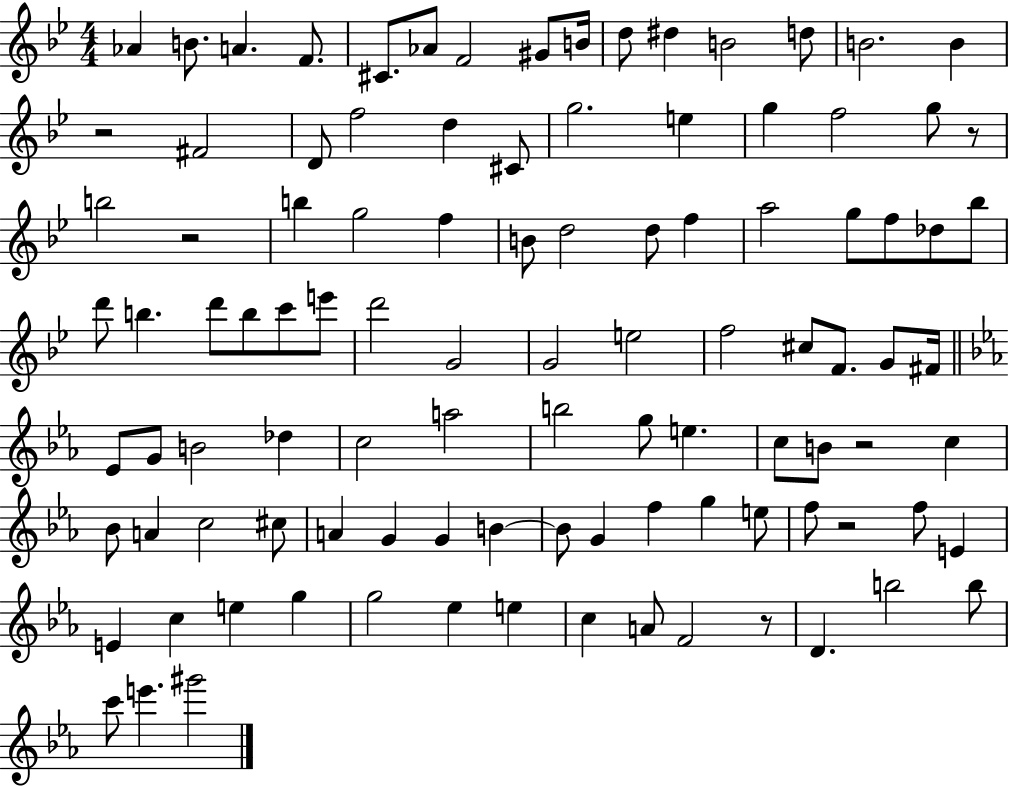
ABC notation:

X:1
T:
M:4/4
L:1/8
K:Bb
_A2 =B3/2 =A3 F3/2 | ^C3/2 _A F4 ^G =B/2 | d ^d2 =B4 =d | =B6 =B2 |
z4 ^F4 | D f4 d2 ^C | g6 =e2 | g2 f4 g z |
=b4 z4 | =b2 g4 f2 | =B d4 d f2 | a4 g f _d b |
d' =b3 d' =b c' =e' | d'4 G4 | G4 =e4 | f4 ^c F3/2 G ^F/2 ||
K:Eb
E G =B4 _d2 | c4 =a4 | =b4 g =e3 | c =B z4 c2 |
B =A2 c4 ^c | =A2 G2 G2 =B2- | =B G2 f2 g2 =e | f z4 f =E2 |
=E2 c2 =e2 g2 | g4 e2 =e2 | c2 =A F4 z | D3 =b4 =b |
c' =e'3 ^g'4 |]